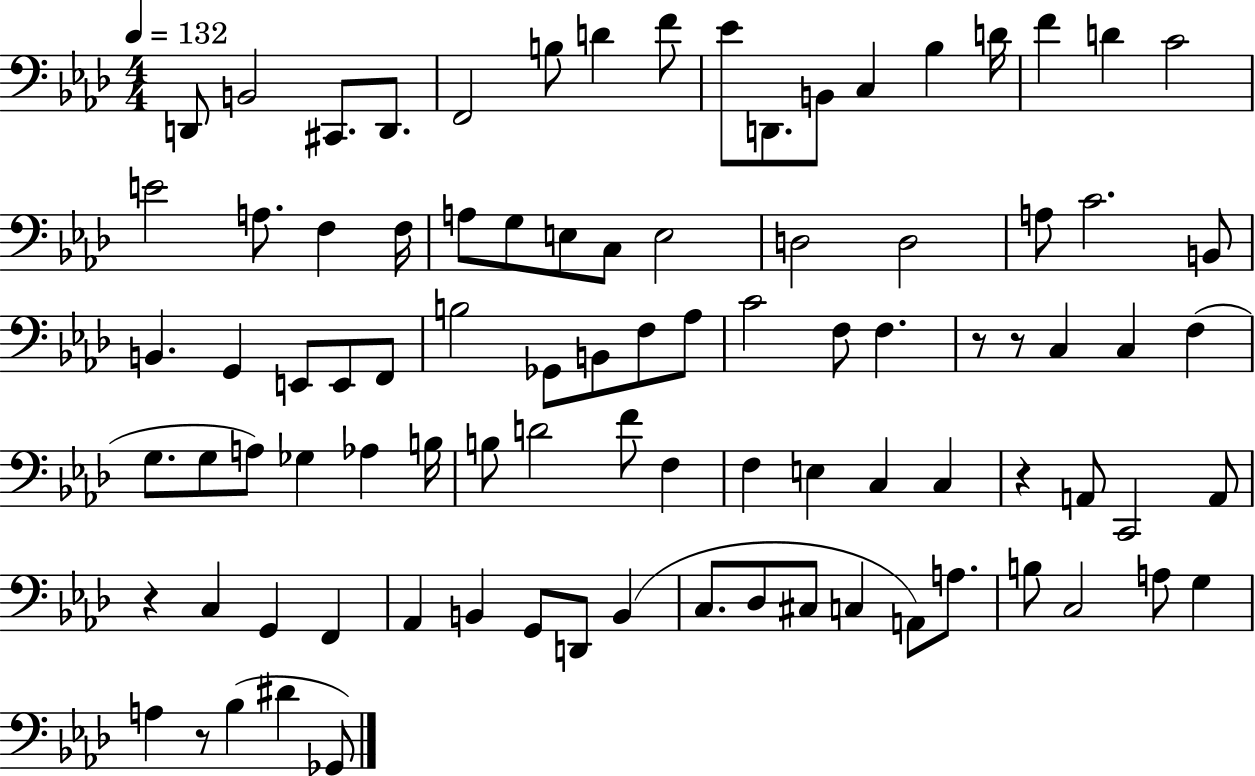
D2/e B2/h C#2/e. D2/e. F2/h B3/e D4/q F4/e Eb4/e D2/e. B2/e C3/q Bb3/q D4/s F4/q D4/q C4/h E4/h A3/e. F3/q F3/s A3/e G3/e E3/e C3/e E3/h D3/h D3/h A3/e C4/h. B2/e B2/q. G2/q E2/e E2/e F2/e B3/h Gb2/e B2/e F3/e Ab3/e C4/h F3/e F3/q. R/e R/e C3/q C3/q F3/q G3/e. G3/e A3/e Gb3/q Ab3/q B3/s B3/e D4/h F4/e F3/q F3/q E3/q C3/q C3/q R/q A2/e C2/h A2/e R/q C3/q G2/q F2/q Ab2/q B2/q G2/e D2/e B2/q C3/e. Db3/e C#3/e C3/q A2/e A3/e. B3/e C3/h A3/e G3/q A3/q R/e Bb3/q D#4/q Gb2/e